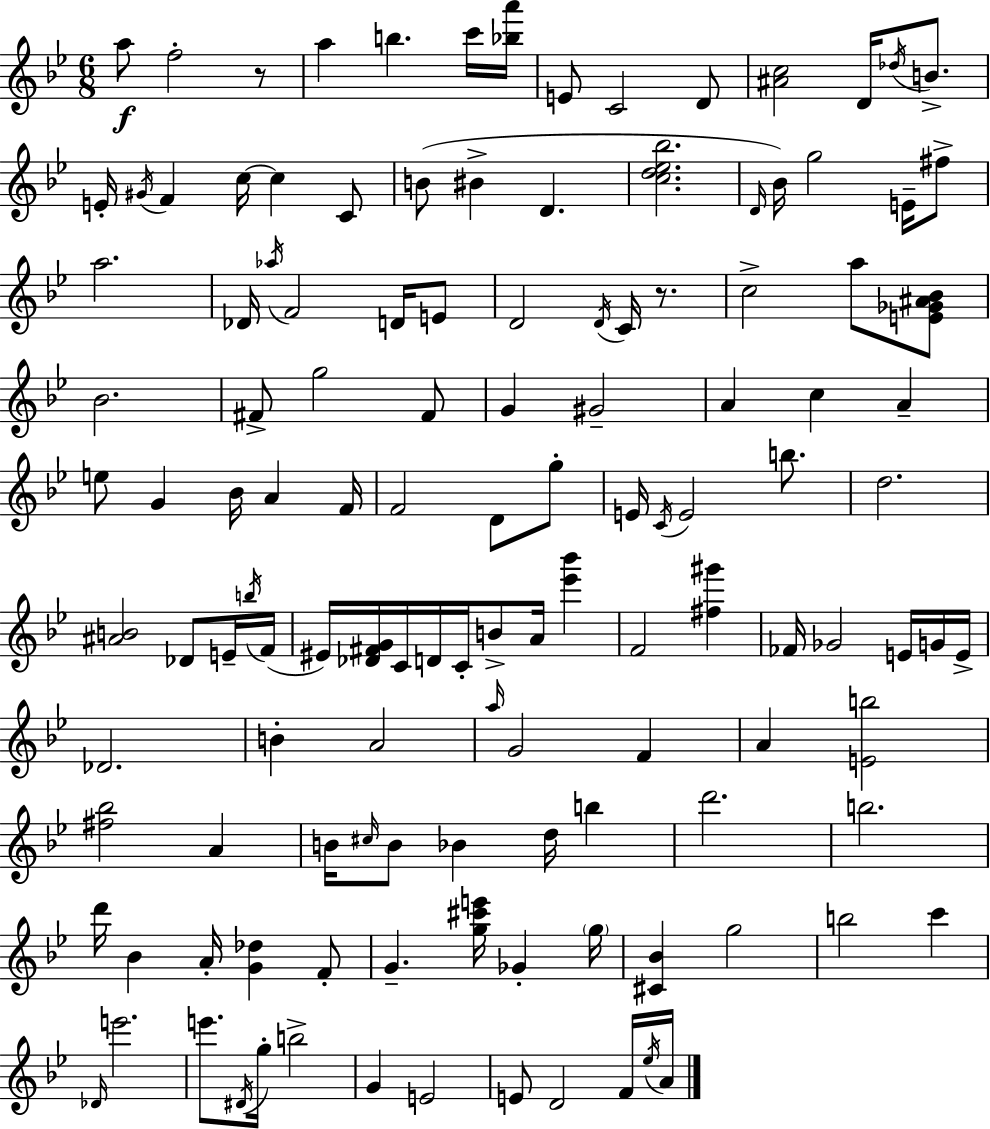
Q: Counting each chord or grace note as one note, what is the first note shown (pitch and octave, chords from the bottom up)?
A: A5